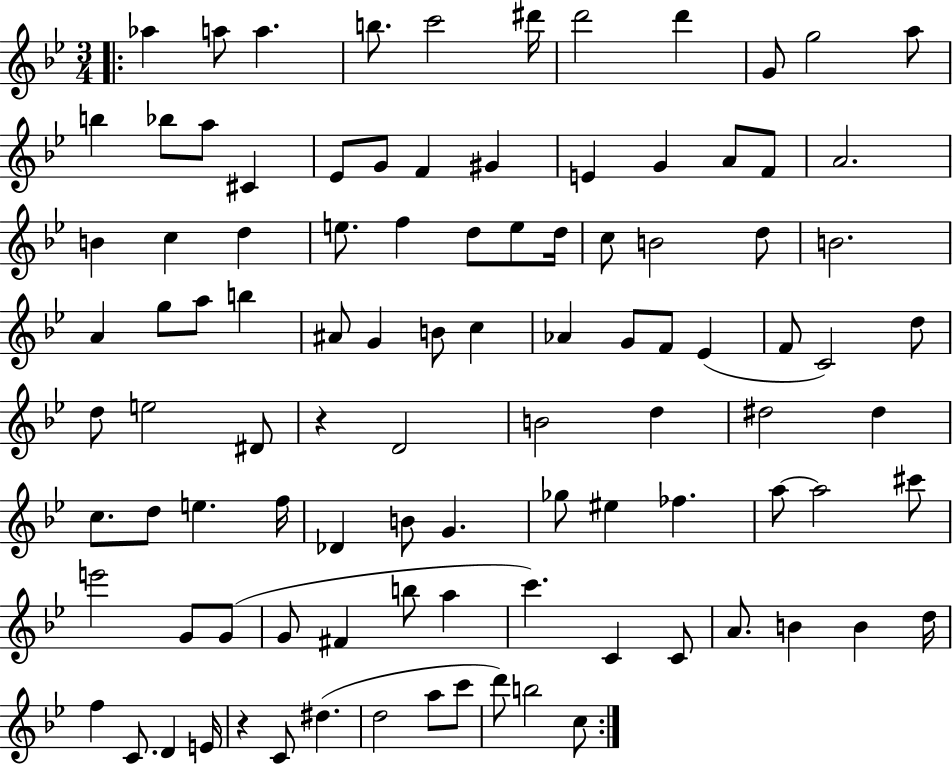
{
  \clef treble
  \numericTimeSignature
  \time 3/4
  \key bes \major
  \repeat volta 2 { \bar ".|:" aes''4 a''8 a''4. | b''8. c'''2 dis'''16 | d'''2 d'''4 | g'8 g''2 a''8 | \break b''4 bes''8 a''8 cis'4 | ees'8 g'8 f'4 gis'4 | e'4 g'4 a'8 f'8 | a'2. | \break b'4 c''4 d''4 | e''8. f''4 d''8 e''8 d''16 | c''8 b'2 d''8 | b'2. | \break a'4 g''8 a''8 b''4 | ais'8 g'4 b'8 c''4 | aes'4 g'8 f'8 ees'4( | f'8 c'2) d''8 | \break d''8 e''2 dis'8 | r4 d'2 | b'2 d''4 | dis''2 dis''4 | \break c''8. d''8 e''4. f''16 | des'4 b'8 g'4. | ges''8 eis''4 fes''4. | a''8~ a''2 cis'''8 | \break e'''2 g'8 g'8( | g'8 fis'4 b''8 a''4 | c'''4.) c'4 c'8 | a'8. b'4 b'4 d''16 | \break f''4 c'8. d'4 e'16 | r4 c'8 dis''4.( | d''2 a''8 c'''8 | d'''8) b''2 c''8 | \break }
}